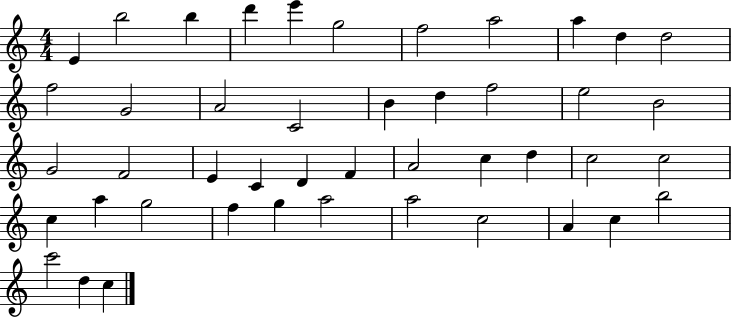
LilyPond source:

{
  \clef treble
  \numericTimeSignature
  \time 4/4
  \key c \major
  e'4 b''2 b''4 | d'''4 e'''4 g''2 | f''2 a''2 | a''4 d''4 d''2 | \break f''2 g'2 | a'2 c'2 | b'4 d''4 f''2 | e''2 b'2 | \break g'2 f'2 | e'4 c'4 d'4 f'4 | a'2 c''4 d''4 | c''2 c''2 | \break c''4 a''4 g''2 | f''4 g''4 a''2 | a''2 c''2 | a'4 c''4 b''2 | \break c'''2 d''4 c''4 | \bar "|."
}